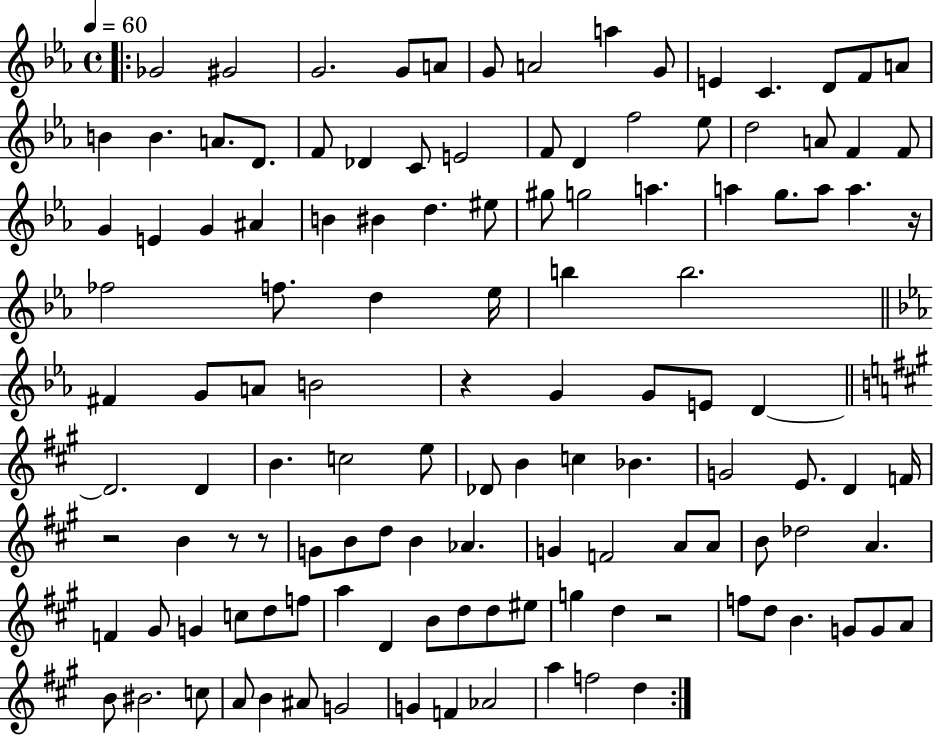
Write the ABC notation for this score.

X:1
T:
M:C
L:1/8
Q:1/4=60
K:Eb
|: _G4 ^G4 | G6 G =A | G =A4 =a2 G | =E2 C3 D F =A |
=B2 =B3 =A3/2 D3/2 | F _D2 C =E4 | F D2 f4 e | d4 =A F2 F |
G2 =E2 G2 ^A2 | =B2 ^B2 d3 ^e | ^g =g4 =a3 | =a2 g3/2 =a =a3 z/2 |
_f4 =f3/2 d2 e/2 | =b2 =b6 ||
K:Eb
^F2 G =A =B4 | z2 G2 G =E D2- ||
K:A
D6 D2 | B3 =c4 e | _D B2 =c2 _B3 | =G4 E3/2 D2 =F/2 |
z4 B2 z z | =G B d B2 _A3 | =G2 =F4 A A | B _d4 A3 |
=F2 G =G2 =c d =f | a2 D2 B d d ^e | =g2 d2 z4 | =f d B3 =G =G A |
B ^B6 =c | A B2 ^A =G4 | =G2 =F2 _A4 | a2 =f4 d2 :|